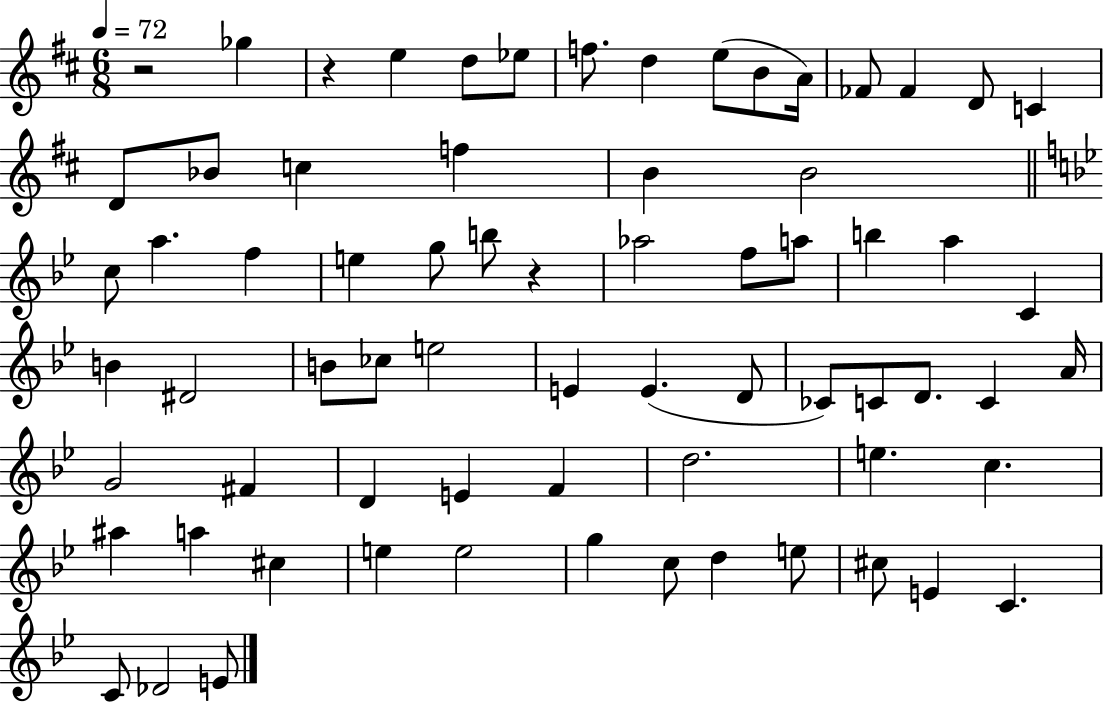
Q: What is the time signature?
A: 6/8